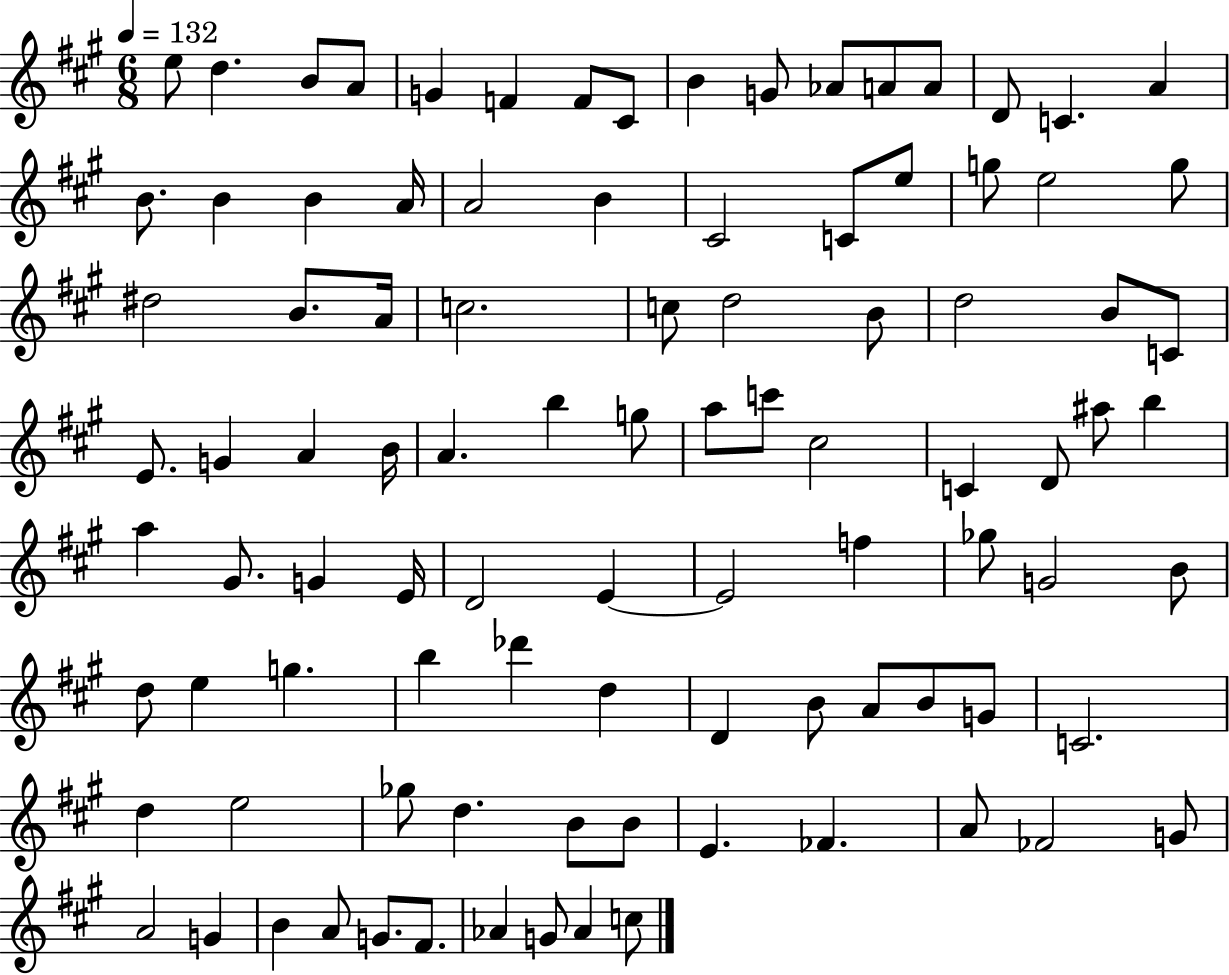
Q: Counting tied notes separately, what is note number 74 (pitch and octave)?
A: G4